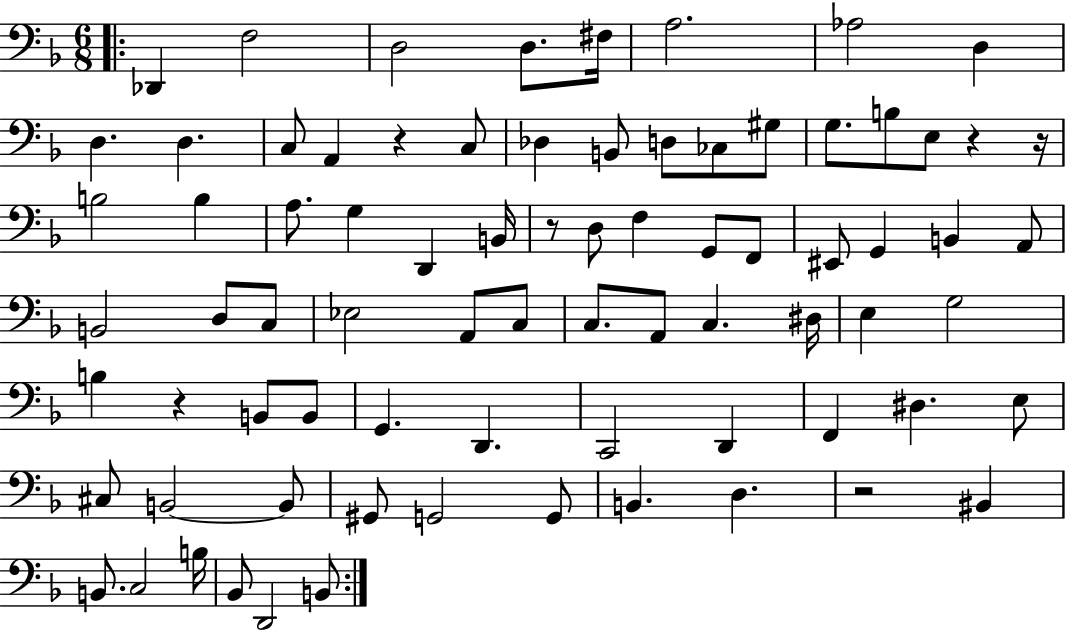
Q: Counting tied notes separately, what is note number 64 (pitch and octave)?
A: B2